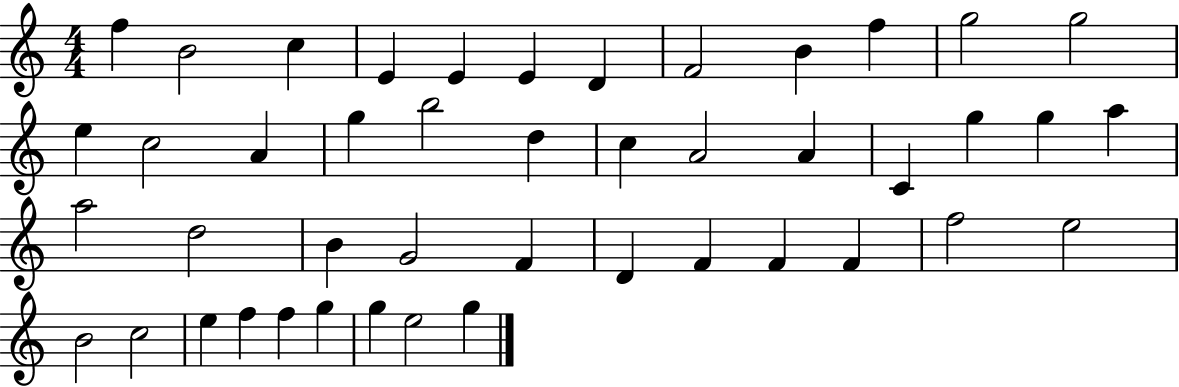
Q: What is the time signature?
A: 4/4